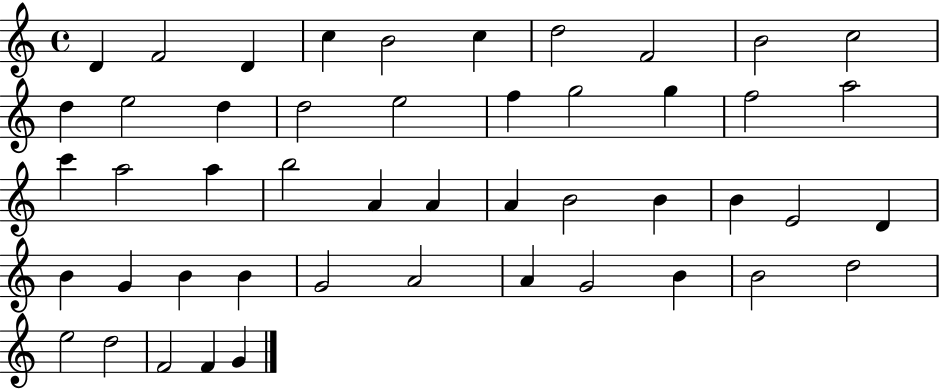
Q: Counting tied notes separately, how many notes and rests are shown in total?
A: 48